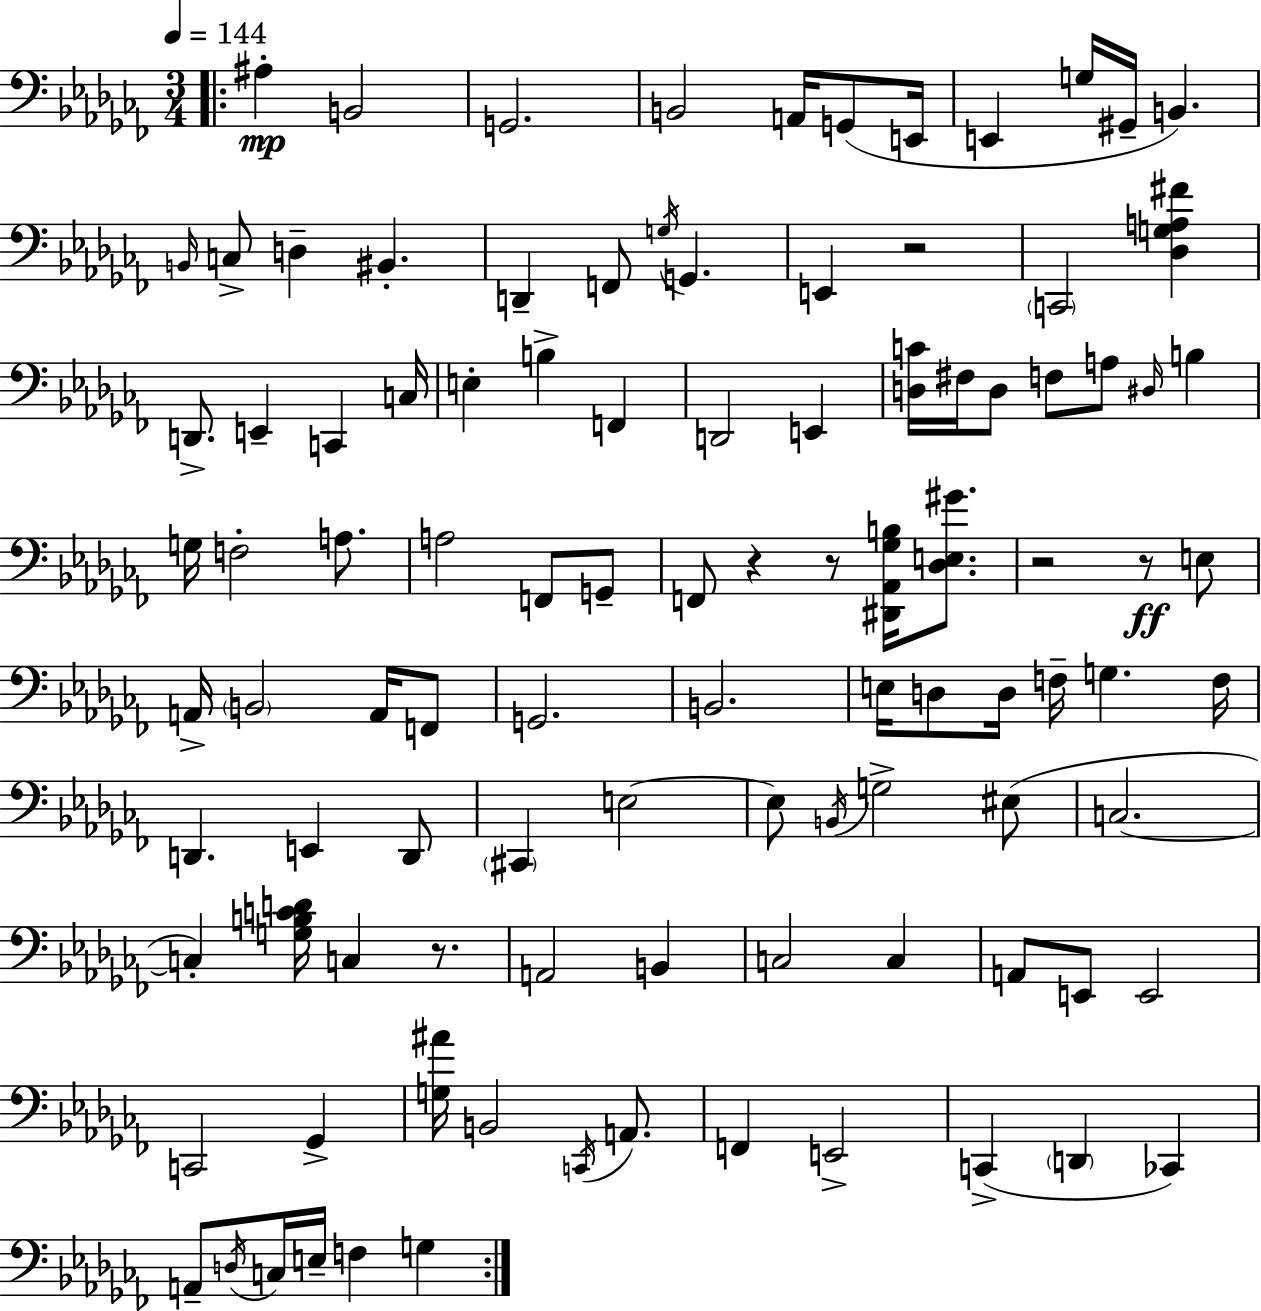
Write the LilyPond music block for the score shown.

{
  \clef bass
  \numericTimeSignature
  \time 3/4
  \key aes \minor
  \tempo 4 = 144
  \repeat volta 2 { \bar ".|:" ais4-.\mp b,2 | g,2. | b,2 a,16 g,8( e,16 | e,4 g16 gis,16-- b,4.) | \break \grace { b,16 } c8-> d4-- bis,4.-. | d,4-- f,8 \acciaccatura { g16 } g,4. | e,4 r2 | \parenthesize c,2 <des g a fis'>4 | \break d,8.-> e,4-- c,4 c16 | e4-. b4-> f,4 | d,2 e,4 | <d c'>16 fis16 d8 f8 a8 \grace { dis16 } b4 | \break g16 f2-. a8. | a2 f,8 g,8-- | f,8 r4 r8 <dis, aes, ges b>16 <des e gis'>8. | r2 r8\ff e8 | \break a,16-> \parenthesize b,2 a,16 f,8 | g,2. | b,2. | e16 d8 d16 f16-- g4. f16 | \break d,4. e,4 d,8 | \parenthesize cis,4 e2~ | e8 \acciaccatura { b,16 } g2-> eis8( | c2.~ | \break c4-.) <g b c' d'>16 c4 r8. | a,2 b,4 | c2 c4 | a,8 e,8 e,2 | \break c,2 ges,4-> | <g ais'>16 b,2 \acciaccatura { c,16 } a,8. | f,4 e,2-> | c,4->( \parenthesize d,4 ces,4) | \break a,8-- \acciaccatura { d16 } c16 e16-- f4 g4 | }
}